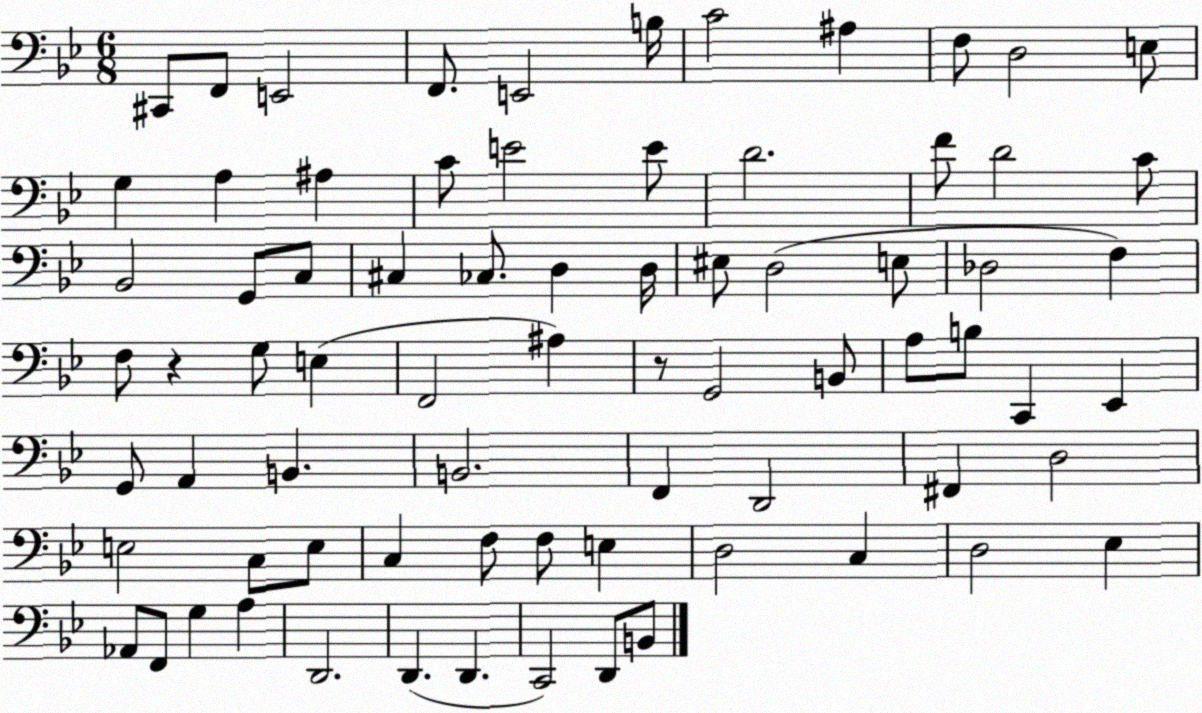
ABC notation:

X:1
T:
M:6/8
L:1/8
K:Bb clef=bass
^C,, F,, =E,,4 | F,,3/2 =E,,4 =B,/2 | C4 ^A,2 | F, D,4 =E, |
G,2 A,2 ^A,2 | C =E4 =E | D6 | F D4 C |
B,,4 G,, C, | ^C,2 _C,3/2 D,2 D,/2 | ^E, (D,4 =E, | _D,4 F,2) |
F, z2 G, (=E,2 | F,,4 ^A,2) | z G,,4 =B,, | A, =B, C,,2 E,,2 |
G,, A,,2 =B,,3 | =B,,6 | F,,2 D,,4 | ^F,,2 D,4 |
=E,4 C, =E, | C,2 F, F, =E,2 | D,4 C,2 | D,4 E,2 |
_A,, F,, G,2 =A,2 | D,,6 | (D,,3 D,,3 | C,,4) D,, =B,, |]